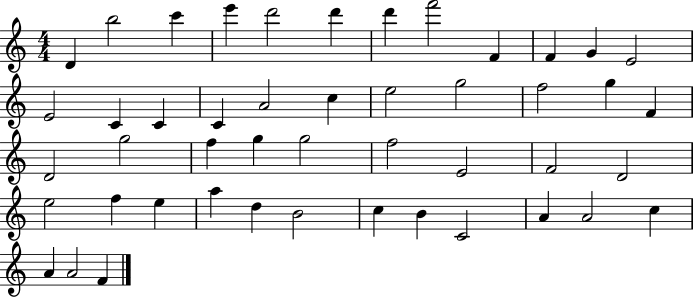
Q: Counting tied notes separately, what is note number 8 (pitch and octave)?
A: F6